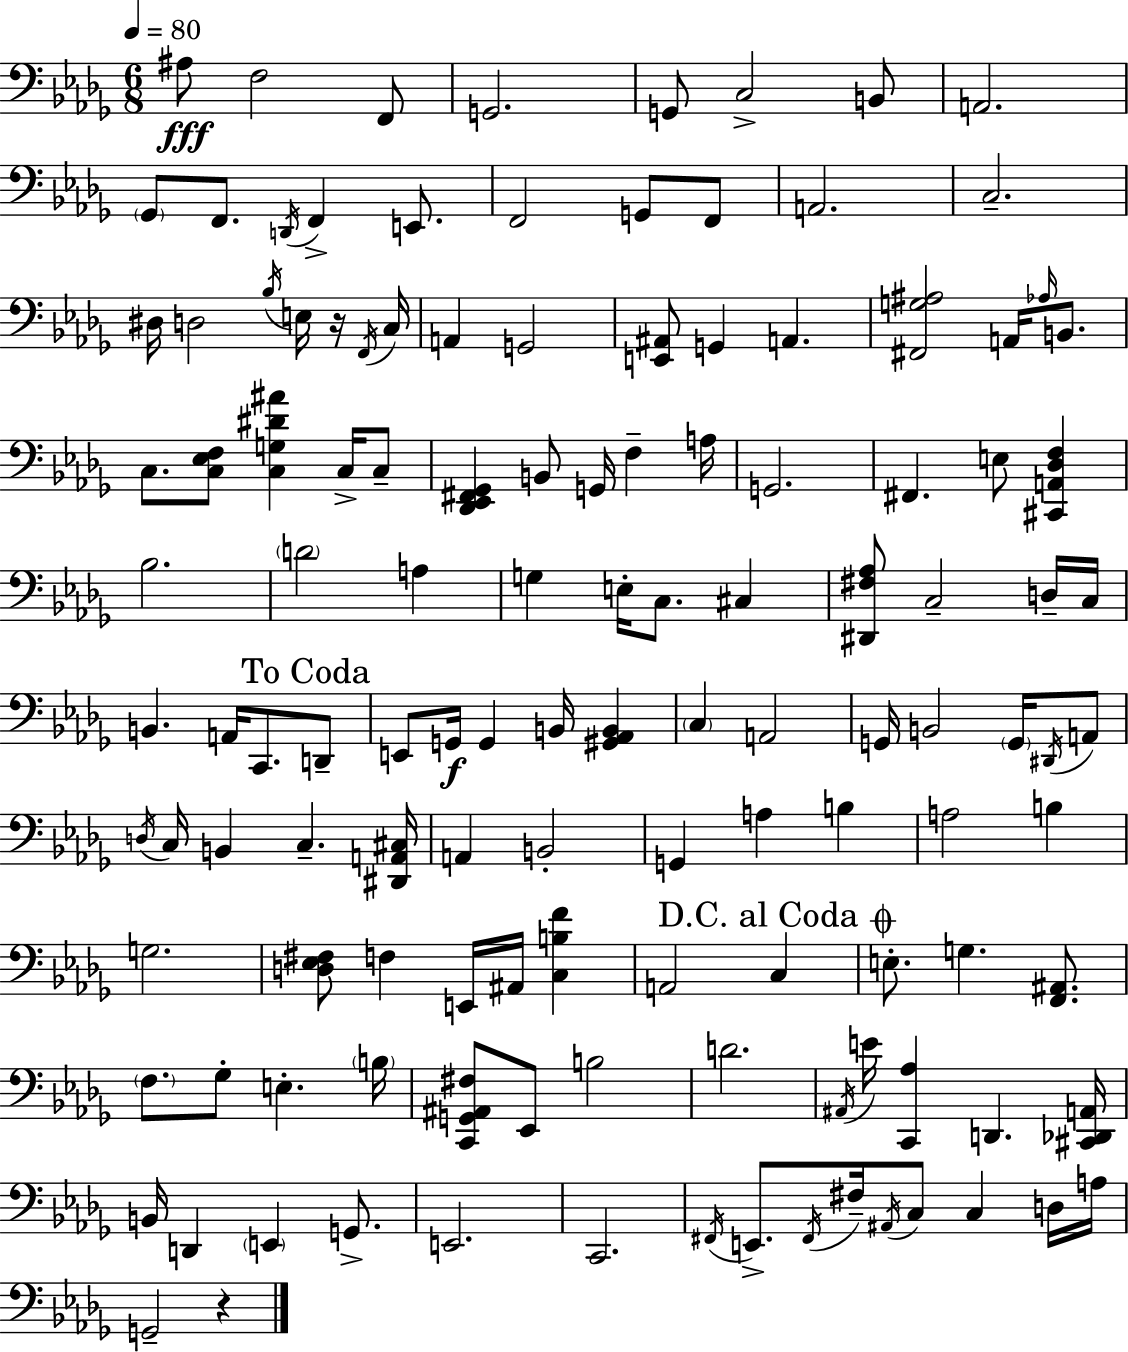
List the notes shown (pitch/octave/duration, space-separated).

A#3/e F3/h F2/e G2/h. G2/e C3/h B2/e A2/h. Gb2/e F2/e. {D2/s} F2/q E2/e. F2/h G2/e F2/e A2/h. C3/h. D#3/s D3/h {Bb3/s} E3/s R/s {F2/s} C3/s A2/q G2/h [E2,A#2]/e G2/q A2/q. [F#2,G3,A#3]/h A2/s {Ab3/s} B2/e. C3/e. [C3,Eb3,F3]/e [C3,G3,D#4,A#4]/q C3/s C3/e [Db2,Eb2,F#2,Gb2]/q B2/e G2/s F3/q A3/s G2/h. F#2/q. E3/e [C#2,A2,Db3,F3]/q Bb3/h. D4/h A3/q G3/q E3/s C3/e. C#3/q [D#2,F#3,Ab3]/e C3/h D3/s C3/s B2/q. A2/s C2/e. D2/e E2/e G2/s G2/q B2/s [G#2,Ab2,B2]/q C3/q A2/h G2/s B2/h G2/s {D#2/s} A2/e {D3/s} C3/s B2/q C3/q. [D#2,A2,C#3]/s A2/q B2/h G2/q A3/q B3/q A3/h B3/q G3/h. [D3,Eb3,F#3]/e F3/q E2/s A#2/s [C3,B3,F4]/q A2/h C3/q E3/e. G3/q. [F2,A#2]/e. F3/e. Gb3/e E3/q. B3/s [C2,G2,A#2,F#3]/e Eb2/e B3/h D4/h. {A#2/s} E4/s [C2,Ab3]/q D2/q. [C#2,Db2,A2]/s B2/s D2/q E2/q G2/e. E2/h. C2/h. {F#2/s} E2/e. {F#2/s} F#3/s {A#2/s} C3/e C3/q D3/s A3/s G2/h R/q